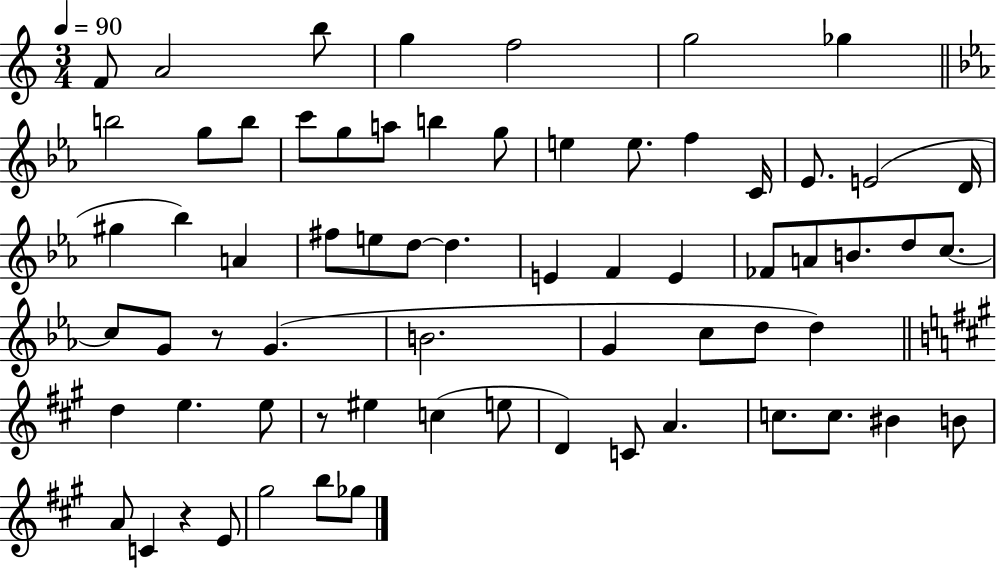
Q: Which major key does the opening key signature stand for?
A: C major